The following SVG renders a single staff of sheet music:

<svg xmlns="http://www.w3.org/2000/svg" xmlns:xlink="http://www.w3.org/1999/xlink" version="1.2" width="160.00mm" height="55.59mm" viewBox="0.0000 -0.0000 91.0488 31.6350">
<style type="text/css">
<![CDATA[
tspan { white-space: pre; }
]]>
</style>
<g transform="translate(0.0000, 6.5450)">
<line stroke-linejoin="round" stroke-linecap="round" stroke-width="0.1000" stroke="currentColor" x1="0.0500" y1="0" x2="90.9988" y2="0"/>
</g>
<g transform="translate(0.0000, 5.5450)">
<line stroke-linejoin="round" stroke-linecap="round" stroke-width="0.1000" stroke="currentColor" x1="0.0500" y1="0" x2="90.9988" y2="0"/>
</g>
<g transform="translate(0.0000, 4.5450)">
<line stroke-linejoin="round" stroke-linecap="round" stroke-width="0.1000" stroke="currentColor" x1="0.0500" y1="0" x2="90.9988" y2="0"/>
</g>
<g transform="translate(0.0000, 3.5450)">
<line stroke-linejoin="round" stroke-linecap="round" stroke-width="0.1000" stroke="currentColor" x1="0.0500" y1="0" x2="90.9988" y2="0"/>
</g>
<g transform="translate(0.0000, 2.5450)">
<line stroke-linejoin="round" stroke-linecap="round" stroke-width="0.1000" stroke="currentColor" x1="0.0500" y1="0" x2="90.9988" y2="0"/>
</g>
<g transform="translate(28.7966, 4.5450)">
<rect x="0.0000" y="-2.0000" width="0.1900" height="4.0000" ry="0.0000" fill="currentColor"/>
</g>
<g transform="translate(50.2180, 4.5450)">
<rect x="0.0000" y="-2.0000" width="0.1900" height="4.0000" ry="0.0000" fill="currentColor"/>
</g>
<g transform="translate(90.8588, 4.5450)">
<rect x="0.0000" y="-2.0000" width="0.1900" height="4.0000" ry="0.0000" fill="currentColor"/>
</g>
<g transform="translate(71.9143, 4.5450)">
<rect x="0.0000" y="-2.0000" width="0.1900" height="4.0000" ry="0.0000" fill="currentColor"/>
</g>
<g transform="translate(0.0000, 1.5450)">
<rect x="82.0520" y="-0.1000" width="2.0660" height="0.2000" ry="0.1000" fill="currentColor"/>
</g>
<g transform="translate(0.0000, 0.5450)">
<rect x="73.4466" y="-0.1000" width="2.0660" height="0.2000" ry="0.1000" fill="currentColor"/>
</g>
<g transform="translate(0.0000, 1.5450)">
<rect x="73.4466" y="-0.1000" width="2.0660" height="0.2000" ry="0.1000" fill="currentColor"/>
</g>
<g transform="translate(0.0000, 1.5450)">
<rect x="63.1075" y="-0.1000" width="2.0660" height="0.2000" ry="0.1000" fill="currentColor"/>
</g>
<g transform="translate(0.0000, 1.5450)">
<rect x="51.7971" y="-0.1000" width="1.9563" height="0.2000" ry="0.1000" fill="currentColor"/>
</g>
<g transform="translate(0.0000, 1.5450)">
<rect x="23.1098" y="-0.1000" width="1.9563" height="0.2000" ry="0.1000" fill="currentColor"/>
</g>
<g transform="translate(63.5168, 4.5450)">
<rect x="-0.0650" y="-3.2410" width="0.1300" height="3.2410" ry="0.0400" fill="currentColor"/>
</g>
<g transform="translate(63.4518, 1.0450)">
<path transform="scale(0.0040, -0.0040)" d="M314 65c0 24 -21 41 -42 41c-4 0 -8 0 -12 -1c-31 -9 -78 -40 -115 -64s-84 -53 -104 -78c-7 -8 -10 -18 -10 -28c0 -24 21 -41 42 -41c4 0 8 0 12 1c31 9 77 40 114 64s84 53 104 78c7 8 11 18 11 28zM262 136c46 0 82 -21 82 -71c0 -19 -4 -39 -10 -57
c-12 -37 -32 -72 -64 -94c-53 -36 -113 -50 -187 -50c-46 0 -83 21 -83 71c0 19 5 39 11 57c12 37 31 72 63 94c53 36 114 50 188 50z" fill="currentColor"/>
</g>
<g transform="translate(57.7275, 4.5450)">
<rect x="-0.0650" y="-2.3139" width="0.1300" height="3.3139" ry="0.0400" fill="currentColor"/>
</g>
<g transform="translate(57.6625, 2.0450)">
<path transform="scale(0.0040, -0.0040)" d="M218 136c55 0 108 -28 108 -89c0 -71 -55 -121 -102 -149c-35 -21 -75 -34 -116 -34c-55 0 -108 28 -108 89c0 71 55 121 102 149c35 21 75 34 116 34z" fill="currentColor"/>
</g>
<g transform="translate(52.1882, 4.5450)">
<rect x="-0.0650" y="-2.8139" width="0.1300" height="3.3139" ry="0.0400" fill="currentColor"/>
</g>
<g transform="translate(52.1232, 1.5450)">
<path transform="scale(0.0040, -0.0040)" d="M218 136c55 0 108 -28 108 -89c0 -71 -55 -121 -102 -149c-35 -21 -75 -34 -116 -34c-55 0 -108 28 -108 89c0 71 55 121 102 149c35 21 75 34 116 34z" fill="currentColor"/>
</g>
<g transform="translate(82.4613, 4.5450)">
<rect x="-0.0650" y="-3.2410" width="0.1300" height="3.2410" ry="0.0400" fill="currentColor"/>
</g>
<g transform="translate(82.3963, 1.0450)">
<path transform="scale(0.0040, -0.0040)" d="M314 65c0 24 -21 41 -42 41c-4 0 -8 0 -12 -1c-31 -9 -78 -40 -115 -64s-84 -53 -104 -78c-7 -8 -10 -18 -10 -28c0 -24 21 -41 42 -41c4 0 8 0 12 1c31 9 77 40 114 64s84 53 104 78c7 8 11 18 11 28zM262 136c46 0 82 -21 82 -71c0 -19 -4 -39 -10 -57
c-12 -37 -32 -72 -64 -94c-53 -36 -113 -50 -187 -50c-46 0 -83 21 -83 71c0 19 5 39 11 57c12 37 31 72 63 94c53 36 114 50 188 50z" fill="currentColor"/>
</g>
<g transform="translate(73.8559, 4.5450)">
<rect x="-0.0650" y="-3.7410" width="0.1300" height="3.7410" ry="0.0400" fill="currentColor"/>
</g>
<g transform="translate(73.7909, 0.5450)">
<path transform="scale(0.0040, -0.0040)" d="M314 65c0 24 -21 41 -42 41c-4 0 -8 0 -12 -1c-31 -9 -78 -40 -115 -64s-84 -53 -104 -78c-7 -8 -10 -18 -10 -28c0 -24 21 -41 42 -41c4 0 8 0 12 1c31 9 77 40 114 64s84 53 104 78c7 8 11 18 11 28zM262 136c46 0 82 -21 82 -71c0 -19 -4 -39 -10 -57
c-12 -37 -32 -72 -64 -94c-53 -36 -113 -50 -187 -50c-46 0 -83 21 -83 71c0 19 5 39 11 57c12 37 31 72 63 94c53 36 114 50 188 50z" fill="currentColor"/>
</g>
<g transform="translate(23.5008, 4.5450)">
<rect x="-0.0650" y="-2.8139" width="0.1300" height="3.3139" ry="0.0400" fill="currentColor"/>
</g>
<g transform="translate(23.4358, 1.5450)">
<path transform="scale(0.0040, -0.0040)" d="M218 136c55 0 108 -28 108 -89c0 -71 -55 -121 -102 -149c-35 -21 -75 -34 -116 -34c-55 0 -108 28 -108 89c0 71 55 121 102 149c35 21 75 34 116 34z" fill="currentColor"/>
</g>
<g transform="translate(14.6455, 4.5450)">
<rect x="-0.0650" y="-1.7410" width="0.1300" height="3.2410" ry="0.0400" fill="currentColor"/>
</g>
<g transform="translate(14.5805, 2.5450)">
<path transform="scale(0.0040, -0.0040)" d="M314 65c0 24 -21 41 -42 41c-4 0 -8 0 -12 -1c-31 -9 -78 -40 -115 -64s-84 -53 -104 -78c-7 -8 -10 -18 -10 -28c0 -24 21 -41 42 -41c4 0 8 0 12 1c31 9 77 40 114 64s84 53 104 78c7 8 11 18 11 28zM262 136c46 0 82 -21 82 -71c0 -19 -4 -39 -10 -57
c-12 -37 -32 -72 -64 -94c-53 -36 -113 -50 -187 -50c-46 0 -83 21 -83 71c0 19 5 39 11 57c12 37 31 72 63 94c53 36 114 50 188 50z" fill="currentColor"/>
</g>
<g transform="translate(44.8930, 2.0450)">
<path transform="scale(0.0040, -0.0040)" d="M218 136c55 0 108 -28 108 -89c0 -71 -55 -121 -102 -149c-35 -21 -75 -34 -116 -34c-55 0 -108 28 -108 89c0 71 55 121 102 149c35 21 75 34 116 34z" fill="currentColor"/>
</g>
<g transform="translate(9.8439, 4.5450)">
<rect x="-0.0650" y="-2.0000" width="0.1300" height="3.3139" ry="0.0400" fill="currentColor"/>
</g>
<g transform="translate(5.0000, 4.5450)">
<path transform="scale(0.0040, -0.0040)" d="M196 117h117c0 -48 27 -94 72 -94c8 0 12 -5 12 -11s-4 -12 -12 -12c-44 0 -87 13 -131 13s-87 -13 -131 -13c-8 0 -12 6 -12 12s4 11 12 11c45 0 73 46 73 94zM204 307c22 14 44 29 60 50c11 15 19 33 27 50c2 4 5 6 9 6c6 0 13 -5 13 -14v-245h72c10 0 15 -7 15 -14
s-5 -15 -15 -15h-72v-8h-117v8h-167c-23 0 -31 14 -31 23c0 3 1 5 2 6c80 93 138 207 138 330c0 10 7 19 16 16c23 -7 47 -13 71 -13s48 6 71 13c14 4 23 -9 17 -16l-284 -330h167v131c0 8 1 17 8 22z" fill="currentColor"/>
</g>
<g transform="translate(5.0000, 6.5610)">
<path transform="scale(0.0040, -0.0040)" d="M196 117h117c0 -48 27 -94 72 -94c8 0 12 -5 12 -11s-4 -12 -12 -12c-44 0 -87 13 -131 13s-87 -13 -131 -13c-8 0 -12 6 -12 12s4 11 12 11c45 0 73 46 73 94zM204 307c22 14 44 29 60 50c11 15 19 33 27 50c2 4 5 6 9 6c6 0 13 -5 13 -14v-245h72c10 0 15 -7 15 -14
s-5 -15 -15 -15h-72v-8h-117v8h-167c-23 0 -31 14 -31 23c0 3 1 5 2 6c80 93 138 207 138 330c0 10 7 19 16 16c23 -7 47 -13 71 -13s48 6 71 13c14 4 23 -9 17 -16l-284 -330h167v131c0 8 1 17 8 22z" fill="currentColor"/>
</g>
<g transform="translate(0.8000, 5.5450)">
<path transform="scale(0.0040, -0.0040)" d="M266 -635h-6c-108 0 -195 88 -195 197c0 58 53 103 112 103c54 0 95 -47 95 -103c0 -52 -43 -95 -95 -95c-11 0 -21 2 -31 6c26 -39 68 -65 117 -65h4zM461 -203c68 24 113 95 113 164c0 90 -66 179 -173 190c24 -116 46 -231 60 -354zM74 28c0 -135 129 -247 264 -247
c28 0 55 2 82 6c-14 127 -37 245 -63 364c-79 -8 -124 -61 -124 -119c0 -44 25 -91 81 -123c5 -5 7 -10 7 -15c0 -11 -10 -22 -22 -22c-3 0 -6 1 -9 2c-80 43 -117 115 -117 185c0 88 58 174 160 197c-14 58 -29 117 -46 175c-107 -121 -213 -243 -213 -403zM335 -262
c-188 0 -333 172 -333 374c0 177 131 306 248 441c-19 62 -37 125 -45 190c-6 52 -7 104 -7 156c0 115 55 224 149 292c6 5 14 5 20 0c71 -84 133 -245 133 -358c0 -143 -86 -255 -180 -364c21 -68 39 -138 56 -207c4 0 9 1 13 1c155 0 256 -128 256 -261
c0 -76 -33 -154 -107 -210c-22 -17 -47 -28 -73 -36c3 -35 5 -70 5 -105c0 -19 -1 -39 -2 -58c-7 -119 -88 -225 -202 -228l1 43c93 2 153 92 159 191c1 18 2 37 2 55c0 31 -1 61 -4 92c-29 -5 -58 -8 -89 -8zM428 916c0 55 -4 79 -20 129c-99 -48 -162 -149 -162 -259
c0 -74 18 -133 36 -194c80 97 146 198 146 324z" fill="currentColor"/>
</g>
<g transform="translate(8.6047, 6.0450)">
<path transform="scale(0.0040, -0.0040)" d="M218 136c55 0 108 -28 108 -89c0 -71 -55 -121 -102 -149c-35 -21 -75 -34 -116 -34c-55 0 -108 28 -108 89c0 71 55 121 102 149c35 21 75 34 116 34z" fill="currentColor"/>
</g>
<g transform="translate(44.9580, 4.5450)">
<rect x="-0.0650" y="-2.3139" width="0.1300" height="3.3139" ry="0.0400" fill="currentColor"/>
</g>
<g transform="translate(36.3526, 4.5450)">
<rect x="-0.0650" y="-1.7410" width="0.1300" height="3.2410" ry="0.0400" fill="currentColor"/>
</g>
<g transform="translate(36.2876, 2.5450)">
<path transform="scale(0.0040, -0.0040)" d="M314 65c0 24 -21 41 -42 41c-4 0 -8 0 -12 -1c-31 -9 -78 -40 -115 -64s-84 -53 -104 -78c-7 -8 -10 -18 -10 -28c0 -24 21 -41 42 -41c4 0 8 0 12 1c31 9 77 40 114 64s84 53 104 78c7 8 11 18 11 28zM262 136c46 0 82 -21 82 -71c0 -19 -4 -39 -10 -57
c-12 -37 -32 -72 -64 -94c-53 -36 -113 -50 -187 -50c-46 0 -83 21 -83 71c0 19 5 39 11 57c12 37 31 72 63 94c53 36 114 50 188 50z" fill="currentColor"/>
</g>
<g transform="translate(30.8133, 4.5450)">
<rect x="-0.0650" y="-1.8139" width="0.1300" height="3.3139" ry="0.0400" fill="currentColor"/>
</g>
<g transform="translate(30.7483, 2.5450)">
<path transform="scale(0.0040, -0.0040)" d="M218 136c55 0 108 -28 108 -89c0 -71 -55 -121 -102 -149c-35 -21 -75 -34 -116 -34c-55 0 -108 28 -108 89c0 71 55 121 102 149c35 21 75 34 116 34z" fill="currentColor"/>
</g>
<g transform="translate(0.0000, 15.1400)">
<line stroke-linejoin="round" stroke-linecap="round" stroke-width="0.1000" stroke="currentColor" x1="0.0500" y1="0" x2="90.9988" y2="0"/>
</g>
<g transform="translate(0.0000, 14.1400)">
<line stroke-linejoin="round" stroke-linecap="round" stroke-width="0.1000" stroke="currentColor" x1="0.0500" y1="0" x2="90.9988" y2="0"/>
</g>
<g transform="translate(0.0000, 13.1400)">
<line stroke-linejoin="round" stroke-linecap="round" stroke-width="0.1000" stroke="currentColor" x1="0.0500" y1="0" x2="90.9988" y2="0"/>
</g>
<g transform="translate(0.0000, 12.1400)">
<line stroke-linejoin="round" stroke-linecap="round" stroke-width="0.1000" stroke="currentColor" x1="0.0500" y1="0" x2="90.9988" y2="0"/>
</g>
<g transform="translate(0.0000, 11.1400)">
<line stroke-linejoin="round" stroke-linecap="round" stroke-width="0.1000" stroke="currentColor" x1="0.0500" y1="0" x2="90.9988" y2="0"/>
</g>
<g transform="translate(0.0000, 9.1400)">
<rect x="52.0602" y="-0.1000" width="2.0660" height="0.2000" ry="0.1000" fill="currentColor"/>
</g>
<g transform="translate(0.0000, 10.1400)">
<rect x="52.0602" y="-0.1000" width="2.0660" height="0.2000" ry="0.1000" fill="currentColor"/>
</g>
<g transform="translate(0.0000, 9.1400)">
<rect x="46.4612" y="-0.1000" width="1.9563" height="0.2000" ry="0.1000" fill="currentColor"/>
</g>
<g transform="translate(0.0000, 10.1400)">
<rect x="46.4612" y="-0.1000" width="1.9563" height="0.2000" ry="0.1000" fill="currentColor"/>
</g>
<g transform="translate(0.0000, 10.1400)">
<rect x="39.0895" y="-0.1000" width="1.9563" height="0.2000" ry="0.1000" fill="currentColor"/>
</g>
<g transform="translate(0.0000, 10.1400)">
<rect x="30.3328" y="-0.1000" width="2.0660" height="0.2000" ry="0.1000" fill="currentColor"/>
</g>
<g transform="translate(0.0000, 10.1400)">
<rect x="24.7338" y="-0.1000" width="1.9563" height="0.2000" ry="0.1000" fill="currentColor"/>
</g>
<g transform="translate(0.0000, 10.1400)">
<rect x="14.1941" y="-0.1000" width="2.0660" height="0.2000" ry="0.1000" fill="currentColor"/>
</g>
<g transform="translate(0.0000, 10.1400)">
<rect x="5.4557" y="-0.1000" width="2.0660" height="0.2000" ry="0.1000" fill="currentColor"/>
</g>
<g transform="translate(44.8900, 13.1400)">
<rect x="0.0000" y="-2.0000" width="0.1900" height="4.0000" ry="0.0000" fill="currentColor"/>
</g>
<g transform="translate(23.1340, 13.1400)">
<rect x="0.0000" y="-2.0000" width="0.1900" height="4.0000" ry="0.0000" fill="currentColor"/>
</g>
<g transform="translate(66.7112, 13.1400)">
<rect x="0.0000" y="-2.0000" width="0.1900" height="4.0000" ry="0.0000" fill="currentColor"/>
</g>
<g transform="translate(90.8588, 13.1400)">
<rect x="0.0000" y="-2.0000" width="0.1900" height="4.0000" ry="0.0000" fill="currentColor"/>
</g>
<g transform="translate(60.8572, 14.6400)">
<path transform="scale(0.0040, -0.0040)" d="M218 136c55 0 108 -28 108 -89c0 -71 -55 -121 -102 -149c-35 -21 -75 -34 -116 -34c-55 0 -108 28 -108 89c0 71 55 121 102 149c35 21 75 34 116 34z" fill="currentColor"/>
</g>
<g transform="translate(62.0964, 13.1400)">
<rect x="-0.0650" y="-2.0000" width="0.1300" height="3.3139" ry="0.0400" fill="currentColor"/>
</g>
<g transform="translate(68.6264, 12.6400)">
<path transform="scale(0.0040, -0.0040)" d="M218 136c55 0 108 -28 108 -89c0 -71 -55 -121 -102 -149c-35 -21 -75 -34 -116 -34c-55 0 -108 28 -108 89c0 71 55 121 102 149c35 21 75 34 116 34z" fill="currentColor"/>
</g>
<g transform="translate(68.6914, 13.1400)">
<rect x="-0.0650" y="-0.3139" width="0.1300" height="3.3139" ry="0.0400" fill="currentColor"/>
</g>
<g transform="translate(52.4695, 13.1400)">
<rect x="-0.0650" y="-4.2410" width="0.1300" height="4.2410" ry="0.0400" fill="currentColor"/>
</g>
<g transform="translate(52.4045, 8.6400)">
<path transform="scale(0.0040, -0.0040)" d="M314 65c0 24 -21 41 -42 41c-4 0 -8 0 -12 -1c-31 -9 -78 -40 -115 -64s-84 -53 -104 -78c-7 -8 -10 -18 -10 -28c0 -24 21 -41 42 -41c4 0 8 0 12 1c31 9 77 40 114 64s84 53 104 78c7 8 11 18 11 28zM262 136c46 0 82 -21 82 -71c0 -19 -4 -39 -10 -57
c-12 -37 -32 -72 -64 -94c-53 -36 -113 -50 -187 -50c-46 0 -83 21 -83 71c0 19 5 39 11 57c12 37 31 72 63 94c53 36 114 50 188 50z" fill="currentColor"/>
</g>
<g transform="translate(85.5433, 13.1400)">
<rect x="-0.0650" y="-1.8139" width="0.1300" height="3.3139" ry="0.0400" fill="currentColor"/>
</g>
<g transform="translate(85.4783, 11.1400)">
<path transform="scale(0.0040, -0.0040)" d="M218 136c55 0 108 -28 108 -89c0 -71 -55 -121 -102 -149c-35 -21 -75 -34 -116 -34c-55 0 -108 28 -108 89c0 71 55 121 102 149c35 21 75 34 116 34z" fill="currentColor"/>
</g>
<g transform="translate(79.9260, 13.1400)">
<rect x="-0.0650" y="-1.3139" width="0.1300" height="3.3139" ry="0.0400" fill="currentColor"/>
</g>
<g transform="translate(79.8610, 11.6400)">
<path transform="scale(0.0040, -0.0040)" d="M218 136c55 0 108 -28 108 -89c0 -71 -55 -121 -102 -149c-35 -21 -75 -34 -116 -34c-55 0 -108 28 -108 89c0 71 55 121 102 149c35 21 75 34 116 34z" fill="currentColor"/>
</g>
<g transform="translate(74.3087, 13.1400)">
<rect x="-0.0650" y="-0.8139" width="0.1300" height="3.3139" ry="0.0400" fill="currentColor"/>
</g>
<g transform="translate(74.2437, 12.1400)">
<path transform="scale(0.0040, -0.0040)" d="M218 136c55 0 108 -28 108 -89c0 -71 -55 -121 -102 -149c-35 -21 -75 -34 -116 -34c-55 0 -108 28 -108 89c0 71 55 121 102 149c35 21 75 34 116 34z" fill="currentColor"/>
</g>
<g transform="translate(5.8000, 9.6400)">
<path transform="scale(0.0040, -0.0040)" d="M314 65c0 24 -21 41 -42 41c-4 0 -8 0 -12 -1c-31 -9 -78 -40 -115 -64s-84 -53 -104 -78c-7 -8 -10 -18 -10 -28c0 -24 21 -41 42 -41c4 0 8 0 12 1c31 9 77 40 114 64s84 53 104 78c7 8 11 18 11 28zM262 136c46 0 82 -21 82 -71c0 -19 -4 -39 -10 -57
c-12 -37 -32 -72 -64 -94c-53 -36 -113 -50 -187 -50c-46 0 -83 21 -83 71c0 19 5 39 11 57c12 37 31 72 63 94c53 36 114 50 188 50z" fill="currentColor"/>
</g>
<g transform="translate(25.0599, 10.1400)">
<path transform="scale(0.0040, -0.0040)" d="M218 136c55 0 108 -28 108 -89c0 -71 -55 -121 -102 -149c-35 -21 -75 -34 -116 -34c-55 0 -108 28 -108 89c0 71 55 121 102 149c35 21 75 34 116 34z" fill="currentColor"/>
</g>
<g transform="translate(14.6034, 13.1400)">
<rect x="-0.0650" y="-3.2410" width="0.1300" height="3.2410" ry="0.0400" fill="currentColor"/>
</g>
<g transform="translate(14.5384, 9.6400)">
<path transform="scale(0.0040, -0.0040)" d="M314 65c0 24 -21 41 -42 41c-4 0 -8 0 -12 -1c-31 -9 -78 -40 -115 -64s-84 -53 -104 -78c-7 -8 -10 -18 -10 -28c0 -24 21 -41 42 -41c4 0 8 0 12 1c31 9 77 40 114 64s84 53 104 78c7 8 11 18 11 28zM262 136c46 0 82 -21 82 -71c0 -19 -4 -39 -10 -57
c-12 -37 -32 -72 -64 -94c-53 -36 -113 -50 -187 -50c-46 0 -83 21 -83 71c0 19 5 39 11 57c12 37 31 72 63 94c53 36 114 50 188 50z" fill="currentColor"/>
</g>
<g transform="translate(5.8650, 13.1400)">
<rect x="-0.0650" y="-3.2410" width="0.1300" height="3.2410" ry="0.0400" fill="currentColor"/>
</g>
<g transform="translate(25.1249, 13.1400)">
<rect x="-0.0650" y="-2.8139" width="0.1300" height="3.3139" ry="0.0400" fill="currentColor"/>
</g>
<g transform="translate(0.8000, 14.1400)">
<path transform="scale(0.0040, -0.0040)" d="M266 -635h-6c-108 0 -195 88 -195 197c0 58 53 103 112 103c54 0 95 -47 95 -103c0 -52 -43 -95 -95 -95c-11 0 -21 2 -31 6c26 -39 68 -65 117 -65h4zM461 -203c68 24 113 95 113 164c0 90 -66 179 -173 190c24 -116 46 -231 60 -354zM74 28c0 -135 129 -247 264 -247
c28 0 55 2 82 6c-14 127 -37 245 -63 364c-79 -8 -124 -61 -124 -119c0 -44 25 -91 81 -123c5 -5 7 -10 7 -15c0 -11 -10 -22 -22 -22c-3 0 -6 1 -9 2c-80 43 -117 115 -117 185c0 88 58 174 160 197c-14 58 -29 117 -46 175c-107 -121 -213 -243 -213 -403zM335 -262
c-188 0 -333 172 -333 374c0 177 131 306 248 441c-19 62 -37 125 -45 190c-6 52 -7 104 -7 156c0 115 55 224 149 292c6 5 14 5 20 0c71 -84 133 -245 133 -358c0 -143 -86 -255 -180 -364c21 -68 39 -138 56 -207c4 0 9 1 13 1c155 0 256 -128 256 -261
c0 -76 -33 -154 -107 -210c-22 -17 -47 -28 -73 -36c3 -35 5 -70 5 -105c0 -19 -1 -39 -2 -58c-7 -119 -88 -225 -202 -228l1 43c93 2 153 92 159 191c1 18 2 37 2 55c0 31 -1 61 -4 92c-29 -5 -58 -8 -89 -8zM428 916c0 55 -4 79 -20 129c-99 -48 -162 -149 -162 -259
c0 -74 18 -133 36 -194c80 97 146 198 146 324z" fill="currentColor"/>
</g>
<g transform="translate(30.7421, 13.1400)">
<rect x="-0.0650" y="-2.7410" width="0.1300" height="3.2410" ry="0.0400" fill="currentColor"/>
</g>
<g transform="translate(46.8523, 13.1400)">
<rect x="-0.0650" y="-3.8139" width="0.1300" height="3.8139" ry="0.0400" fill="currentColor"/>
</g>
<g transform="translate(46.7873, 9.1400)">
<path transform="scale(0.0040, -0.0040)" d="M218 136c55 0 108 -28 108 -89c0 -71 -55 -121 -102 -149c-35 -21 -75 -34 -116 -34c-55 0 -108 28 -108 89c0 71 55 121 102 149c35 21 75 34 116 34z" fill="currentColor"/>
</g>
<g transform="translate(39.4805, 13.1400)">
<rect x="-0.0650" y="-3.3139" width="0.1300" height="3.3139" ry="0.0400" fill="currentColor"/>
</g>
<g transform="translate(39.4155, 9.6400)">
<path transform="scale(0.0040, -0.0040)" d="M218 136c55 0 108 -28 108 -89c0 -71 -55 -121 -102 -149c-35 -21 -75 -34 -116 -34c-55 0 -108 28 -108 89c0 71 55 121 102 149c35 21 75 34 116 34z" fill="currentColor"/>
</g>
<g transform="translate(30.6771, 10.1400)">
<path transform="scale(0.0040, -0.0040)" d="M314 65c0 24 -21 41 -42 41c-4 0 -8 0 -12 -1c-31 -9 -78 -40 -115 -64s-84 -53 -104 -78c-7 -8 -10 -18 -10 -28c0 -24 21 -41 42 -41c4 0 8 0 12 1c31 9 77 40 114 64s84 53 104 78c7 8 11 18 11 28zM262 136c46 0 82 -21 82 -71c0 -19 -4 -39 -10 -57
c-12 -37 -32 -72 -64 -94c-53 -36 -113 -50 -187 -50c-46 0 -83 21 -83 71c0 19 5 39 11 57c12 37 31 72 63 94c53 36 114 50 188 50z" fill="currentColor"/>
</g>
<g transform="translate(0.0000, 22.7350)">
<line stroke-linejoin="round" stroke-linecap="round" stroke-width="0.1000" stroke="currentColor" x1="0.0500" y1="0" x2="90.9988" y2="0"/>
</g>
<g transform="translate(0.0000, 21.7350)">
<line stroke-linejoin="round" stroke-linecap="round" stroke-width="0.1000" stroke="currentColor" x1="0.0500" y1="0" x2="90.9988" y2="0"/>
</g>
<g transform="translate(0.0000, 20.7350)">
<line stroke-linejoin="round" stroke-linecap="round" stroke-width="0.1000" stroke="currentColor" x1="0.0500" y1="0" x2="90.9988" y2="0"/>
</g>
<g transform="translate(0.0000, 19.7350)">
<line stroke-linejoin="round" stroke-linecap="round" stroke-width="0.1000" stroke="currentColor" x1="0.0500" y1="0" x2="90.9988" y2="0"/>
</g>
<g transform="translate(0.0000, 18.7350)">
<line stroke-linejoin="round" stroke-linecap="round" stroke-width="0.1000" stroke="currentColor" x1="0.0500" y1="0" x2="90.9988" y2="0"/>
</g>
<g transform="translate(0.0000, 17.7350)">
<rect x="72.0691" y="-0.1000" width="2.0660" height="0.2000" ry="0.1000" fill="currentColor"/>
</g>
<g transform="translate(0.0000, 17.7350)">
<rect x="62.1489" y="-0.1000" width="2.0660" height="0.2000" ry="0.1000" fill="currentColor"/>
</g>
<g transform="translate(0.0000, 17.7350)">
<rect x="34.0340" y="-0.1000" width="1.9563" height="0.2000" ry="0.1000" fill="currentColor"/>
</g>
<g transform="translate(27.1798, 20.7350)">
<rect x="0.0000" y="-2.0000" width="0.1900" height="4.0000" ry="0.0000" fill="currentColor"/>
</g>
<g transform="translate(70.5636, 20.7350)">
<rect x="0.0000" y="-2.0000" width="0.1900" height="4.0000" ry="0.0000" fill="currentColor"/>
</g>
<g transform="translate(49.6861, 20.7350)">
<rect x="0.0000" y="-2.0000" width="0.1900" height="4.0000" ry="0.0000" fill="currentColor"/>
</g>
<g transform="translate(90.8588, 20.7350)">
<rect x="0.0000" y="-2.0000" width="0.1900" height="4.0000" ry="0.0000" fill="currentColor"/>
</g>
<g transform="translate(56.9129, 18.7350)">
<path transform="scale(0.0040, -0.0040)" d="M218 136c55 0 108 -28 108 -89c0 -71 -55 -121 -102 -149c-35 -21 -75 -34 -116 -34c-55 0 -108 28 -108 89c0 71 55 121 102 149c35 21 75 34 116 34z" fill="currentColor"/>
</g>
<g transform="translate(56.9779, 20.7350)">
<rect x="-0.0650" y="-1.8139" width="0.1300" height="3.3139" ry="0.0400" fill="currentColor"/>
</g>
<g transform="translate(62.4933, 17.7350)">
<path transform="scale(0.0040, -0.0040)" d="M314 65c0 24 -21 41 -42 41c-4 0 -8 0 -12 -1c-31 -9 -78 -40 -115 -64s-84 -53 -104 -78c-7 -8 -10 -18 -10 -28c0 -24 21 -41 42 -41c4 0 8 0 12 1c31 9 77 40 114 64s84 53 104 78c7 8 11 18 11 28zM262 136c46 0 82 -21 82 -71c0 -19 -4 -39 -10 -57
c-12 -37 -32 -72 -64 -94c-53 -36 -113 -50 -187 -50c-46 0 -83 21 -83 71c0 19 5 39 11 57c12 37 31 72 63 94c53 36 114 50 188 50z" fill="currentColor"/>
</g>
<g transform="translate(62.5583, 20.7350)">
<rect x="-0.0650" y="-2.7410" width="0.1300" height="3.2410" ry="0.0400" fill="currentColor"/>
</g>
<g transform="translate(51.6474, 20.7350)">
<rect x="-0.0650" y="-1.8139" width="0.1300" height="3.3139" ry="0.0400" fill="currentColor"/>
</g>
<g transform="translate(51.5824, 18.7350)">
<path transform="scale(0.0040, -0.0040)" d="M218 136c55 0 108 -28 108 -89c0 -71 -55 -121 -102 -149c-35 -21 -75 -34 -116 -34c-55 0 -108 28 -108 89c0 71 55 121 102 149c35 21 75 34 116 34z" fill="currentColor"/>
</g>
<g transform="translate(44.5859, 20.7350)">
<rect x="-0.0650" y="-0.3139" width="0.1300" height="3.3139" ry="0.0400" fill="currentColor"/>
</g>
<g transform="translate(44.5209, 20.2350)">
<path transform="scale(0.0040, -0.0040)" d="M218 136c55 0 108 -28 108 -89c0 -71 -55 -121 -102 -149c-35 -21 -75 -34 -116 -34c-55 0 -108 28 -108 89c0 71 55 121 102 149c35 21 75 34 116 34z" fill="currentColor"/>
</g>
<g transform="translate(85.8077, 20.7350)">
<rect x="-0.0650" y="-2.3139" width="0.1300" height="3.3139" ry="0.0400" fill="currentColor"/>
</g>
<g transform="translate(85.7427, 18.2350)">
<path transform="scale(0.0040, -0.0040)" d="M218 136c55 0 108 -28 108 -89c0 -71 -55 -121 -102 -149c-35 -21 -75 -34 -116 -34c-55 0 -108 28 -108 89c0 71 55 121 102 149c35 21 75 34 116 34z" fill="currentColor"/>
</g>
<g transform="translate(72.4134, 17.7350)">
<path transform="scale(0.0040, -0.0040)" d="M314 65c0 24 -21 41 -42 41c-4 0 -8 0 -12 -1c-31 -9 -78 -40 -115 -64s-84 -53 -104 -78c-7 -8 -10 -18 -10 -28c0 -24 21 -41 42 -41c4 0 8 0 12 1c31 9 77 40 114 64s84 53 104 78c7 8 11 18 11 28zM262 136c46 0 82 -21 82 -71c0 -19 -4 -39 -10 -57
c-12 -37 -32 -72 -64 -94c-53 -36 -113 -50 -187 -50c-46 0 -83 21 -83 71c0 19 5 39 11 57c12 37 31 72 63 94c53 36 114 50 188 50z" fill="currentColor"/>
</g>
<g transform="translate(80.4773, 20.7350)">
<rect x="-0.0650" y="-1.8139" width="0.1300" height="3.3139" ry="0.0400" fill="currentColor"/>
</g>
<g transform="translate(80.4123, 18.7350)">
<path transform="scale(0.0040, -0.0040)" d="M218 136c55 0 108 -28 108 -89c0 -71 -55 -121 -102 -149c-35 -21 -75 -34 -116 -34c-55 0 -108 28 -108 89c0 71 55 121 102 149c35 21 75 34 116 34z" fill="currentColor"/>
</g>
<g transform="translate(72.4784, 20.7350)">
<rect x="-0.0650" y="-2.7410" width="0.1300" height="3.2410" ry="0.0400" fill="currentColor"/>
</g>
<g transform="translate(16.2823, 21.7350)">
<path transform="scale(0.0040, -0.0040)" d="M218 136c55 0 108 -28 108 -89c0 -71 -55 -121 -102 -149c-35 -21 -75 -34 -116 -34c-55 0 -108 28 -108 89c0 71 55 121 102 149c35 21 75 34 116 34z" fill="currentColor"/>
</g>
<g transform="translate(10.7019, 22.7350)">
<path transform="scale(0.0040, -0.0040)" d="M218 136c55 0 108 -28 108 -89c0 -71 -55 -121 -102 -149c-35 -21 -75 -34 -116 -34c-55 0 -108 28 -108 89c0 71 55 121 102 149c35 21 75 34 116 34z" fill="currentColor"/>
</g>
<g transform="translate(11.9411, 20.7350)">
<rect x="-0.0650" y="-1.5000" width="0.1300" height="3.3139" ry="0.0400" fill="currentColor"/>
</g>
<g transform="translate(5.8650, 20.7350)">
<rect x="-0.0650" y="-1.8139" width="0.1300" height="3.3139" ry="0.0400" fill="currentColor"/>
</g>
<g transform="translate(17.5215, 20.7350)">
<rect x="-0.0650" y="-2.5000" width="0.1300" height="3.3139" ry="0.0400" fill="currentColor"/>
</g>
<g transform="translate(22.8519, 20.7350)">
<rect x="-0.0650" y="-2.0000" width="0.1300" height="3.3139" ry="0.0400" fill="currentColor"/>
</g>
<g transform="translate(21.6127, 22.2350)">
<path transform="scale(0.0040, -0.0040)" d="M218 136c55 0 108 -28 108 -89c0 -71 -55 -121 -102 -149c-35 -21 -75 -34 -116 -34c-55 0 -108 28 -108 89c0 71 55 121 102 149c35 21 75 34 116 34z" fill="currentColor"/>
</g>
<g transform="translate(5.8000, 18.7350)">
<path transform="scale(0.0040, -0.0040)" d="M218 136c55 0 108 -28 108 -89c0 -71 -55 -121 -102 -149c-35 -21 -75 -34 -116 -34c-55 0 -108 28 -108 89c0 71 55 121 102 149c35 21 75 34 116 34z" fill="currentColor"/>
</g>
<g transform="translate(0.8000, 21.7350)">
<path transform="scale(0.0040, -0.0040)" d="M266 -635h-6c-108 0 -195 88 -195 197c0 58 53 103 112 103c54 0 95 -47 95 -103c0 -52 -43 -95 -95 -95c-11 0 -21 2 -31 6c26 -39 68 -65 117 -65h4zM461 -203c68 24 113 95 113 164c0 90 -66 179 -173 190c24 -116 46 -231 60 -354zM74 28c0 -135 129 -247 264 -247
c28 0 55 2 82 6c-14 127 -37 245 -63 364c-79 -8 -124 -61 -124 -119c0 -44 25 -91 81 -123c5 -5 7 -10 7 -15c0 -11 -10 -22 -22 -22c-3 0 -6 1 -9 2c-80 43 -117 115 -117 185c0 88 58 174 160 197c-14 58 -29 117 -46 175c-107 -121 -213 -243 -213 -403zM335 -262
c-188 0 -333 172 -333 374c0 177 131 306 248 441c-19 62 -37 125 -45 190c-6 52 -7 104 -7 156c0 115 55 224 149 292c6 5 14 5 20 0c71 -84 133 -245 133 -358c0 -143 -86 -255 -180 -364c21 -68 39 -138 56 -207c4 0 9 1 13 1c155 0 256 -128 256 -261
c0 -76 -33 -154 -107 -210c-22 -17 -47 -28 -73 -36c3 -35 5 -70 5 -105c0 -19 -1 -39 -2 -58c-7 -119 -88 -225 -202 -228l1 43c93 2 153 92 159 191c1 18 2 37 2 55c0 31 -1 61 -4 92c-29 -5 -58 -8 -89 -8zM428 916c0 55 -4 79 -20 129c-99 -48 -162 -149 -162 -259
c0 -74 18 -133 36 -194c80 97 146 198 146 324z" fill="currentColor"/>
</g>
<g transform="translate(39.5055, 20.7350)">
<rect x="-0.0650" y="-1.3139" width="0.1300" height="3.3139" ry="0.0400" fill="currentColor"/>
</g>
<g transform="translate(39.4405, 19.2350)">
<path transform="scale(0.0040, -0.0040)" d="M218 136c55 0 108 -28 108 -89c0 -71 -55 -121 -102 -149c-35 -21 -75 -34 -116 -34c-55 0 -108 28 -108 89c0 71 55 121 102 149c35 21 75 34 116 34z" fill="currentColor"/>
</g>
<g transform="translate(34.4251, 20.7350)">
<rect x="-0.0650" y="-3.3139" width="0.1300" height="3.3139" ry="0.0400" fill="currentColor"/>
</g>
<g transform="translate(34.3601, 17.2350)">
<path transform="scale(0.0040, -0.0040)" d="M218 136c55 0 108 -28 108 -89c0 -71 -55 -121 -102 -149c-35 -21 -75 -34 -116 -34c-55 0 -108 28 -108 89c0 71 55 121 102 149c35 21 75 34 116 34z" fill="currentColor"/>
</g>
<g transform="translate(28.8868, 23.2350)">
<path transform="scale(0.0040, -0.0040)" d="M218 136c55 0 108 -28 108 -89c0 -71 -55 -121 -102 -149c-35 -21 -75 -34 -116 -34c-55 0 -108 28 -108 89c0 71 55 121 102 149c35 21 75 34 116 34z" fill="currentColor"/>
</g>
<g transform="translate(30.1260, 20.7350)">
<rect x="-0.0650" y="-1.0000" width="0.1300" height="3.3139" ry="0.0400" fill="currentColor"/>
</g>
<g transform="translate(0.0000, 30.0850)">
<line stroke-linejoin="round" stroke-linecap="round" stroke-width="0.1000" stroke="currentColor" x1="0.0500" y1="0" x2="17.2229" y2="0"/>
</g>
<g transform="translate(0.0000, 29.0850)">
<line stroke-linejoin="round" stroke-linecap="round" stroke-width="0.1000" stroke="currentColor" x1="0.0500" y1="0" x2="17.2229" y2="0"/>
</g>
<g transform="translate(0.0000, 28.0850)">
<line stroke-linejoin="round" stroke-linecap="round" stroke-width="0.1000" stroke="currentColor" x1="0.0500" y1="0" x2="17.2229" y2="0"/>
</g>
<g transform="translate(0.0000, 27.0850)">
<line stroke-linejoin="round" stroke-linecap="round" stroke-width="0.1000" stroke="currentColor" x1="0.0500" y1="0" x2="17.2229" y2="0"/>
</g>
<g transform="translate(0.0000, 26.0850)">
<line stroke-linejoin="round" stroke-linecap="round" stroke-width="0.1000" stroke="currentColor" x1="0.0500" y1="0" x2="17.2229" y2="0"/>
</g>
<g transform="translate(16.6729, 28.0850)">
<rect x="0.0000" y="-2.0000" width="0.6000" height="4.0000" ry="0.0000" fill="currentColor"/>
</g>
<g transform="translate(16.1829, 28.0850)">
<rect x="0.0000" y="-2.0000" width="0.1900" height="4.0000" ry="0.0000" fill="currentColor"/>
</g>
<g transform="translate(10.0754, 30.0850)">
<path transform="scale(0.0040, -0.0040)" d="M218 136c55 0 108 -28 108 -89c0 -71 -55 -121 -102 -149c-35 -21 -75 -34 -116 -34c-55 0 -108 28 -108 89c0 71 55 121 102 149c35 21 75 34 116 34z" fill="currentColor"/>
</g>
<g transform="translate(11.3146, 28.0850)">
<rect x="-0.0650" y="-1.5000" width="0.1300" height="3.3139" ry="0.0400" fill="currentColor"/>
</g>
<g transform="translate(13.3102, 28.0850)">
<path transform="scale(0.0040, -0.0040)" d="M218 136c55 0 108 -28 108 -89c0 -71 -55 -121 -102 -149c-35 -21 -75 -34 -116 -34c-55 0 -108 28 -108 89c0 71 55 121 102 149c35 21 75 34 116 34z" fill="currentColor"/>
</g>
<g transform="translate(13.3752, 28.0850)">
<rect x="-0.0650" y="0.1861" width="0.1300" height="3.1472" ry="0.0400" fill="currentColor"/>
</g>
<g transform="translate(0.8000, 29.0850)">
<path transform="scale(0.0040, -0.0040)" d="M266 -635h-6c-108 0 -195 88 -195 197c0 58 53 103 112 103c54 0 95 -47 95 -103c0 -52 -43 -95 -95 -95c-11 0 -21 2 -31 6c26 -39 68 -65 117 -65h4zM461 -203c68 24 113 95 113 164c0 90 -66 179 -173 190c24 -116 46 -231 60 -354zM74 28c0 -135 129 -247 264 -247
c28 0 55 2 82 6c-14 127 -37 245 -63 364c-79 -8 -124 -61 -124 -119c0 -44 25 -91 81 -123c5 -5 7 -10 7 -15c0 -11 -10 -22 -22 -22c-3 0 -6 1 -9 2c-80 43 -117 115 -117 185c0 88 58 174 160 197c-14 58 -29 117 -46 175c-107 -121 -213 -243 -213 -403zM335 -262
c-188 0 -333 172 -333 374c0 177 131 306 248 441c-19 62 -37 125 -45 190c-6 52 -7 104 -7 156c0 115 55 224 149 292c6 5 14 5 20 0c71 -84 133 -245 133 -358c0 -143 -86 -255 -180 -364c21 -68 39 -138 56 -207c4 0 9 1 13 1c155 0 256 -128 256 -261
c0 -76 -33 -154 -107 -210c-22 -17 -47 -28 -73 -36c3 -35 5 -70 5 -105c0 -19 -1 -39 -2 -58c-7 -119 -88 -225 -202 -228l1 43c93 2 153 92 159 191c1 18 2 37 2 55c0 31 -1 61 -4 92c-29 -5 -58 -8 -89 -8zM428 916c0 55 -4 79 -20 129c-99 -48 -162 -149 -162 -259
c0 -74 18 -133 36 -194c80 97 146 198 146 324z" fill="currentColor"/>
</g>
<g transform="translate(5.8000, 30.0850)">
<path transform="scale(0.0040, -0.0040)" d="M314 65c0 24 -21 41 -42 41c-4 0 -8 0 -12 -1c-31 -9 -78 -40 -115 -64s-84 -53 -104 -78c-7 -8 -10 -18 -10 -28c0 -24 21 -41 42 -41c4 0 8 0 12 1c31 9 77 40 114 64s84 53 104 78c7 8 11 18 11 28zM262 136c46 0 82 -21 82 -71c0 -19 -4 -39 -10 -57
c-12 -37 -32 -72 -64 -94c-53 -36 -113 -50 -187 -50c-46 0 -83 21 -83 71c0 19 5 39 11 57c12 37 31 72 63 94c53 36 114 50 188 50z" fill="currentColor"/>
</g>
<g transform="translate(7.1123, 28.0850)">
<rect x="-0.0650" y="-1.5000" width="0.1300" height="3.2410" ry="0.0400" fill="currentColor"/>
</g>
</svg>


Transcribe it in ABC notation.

X:1
T:
M:4/4
L:1/8
K:C
F2 f4 a2 | f2 f4 g2 | a2 g2 b4 | c'4 b4 |
b4 b4 | a2 a4 b2 | c'2 d'4 F2 | c2 d2 e2 f2 |
f2 E2 G2 F2 | D2 b2 e2 c2 | f2 f2 a4 | a4 f2 g2 |
E4 E2 B2 |]